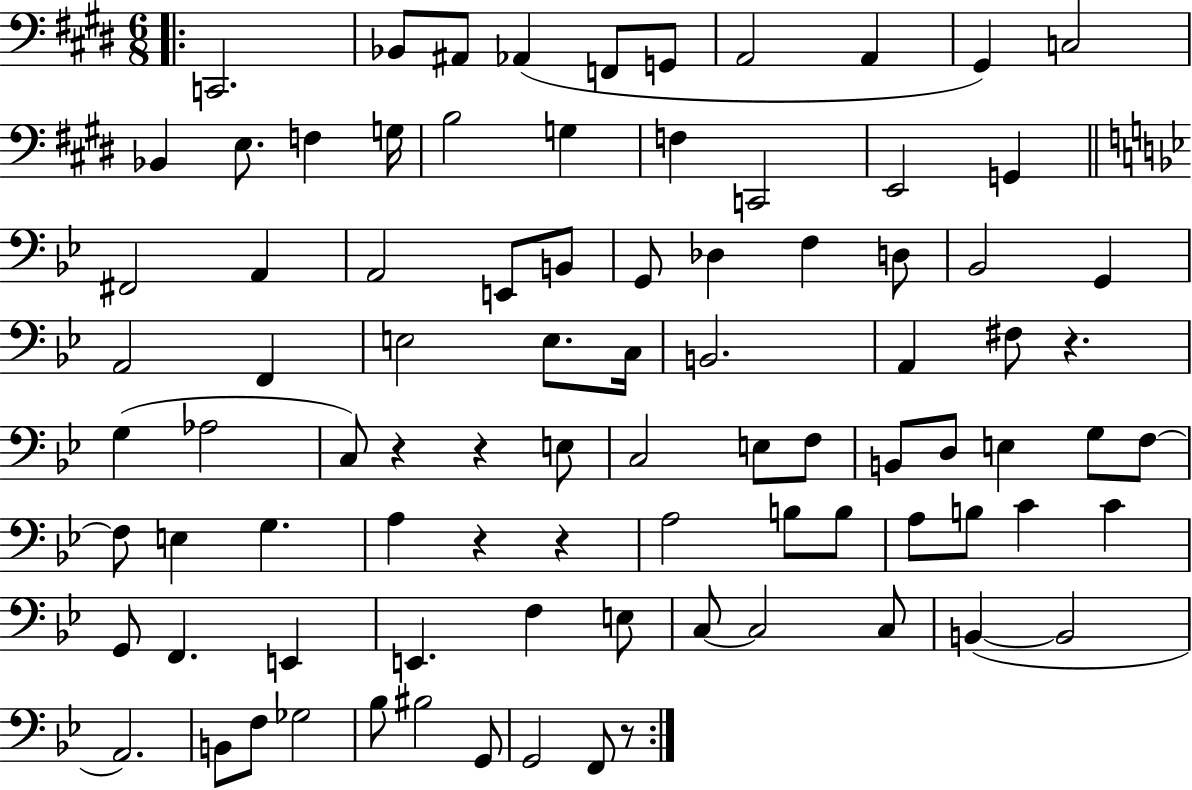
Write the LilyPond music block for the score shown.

{
  \clef bass
  \numericTimeSignature
  \time 6/8
  \key e \major
  \repeat volta 2 { \bar ".|:" c,2. | bes,8 ais,8 aes,4( f,8 g,8 | a,2 a,4 | gis,4) c2 | \break bes,4 e8. f4 g16 | b2 g4 | f4 c,2 | e,2 g,4 | \break \bar "||" \break \key g \minor fis,2 a,4 | a,2 e,8 b,8 | g,8 des4 f4 d8 | bes,2 g,4 | \break a,2 f,4 | e2 e8. c16 | b,2. | a,4 fis8 r4. | \break g4( aes2 | c8) r4 r4 e8 | c2 e8 f8 | b,8 d8 e4 g8 f8~ | \break f8 e4 g4. | a4 r4 r4 | a2 b8 b8 | a8 b8 c'4 c'4 | \break g,8 f,4. e,4 | e,4. f4 e8 | c8~ c2 c8 | b,4~( b,2 | \break a,2.) | b,8 f8 ges2 | bes8 bis2 g,8 | g,2 f,8 r8 | \break }
}